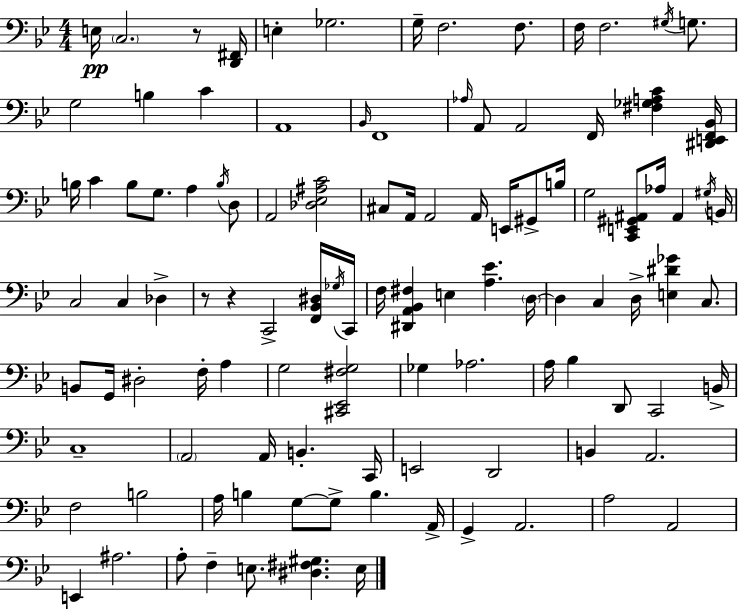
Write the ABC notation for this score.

X:1
T:
M:4/4
L:1/8
K:Gm clef=bass
!pp!=E,/2 C,6 z [D,,^F,,]/2 | .=E,2 _G,6 | !tenuto!G,/2 F,6 F,3/2 | F,/2 F,6 {/^G,/2} =G,3/2 |
G,4 =B,2 C2 | A,,8 | {B,,/2} F,,8 | {_A,/2} =A,, =A,,4 F,,/2 [^F,_G,=A,C]2 [^D,,=E,,=F,,B,,]/2 |
=B,/2 C2 =B, G,3/2 A,2 {/=B,/2} D, | A,,4 [_D,E,^A,C]4 | ^C, A,,/2 A,,4 A,,/2 =E,,/2 !accent!^G,, =B,/2 | G,4 [C,,=E,,^G,,^A,,] _A,/2 ^A,,2 {/^G,/2} =B,,/2 |
C,4 C,2 !accent!_D,2 | z z2 !accent!C,,4 [F,,B,,^D,]/2 {/_G,/2} C,,/2 | F,/2 [^D,,A,,B,,^F,]2 =E,2 [A,_E]3 =D,/2- | D,2 C,2 !accent!D,/2 [=E,^D_G]2 C,3/2 |
=B,, G,,/2 .^D,4 .F,/2 A,2 | G,4 [^C,,E,,^F,G,]4 | _G,2 _A,6 | A,/2 B,2 D,, C,,4 !accent!=B,,/2 |
!tenuto!C,8 | A,,4 A,,/2 .=B,,3 C,,/2 | =E,,4 D,,4 | =B,,2 A,,6 |
F,4 =B,4 | A,/2 =B,2 G,- !accent!G, =B,3 !accent!A,,/2 | !accent!G,,2 A,,6 | A,4 A,,4 |
=E,,2 ^A,6 | .A, !tenuto!F,2 =E,3/2 [^D,^F,^G,]3 =E,/2 |]